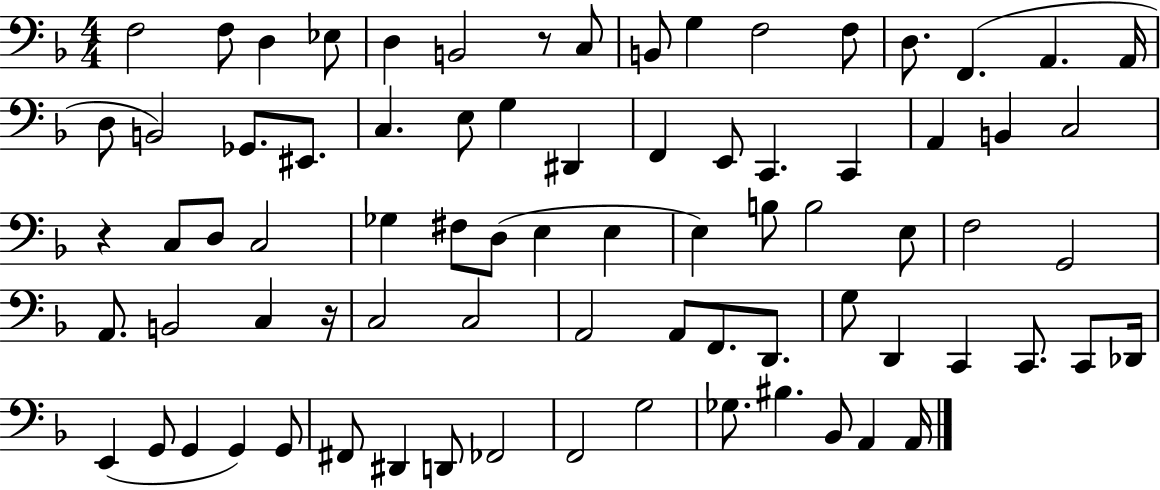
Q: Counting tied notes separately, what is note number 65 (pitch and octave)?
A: F#2